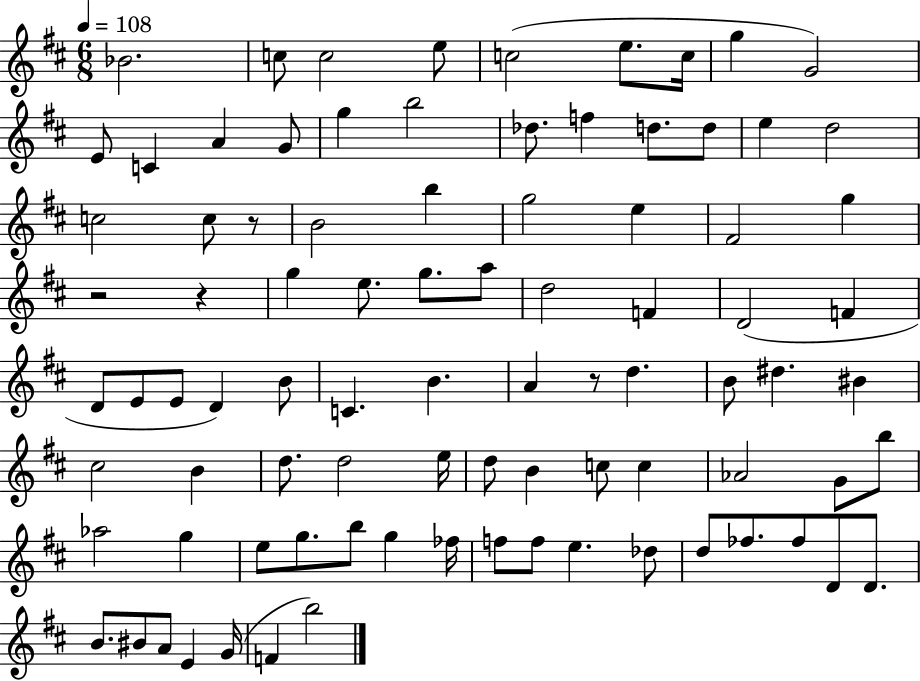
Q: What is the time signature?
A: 6/8